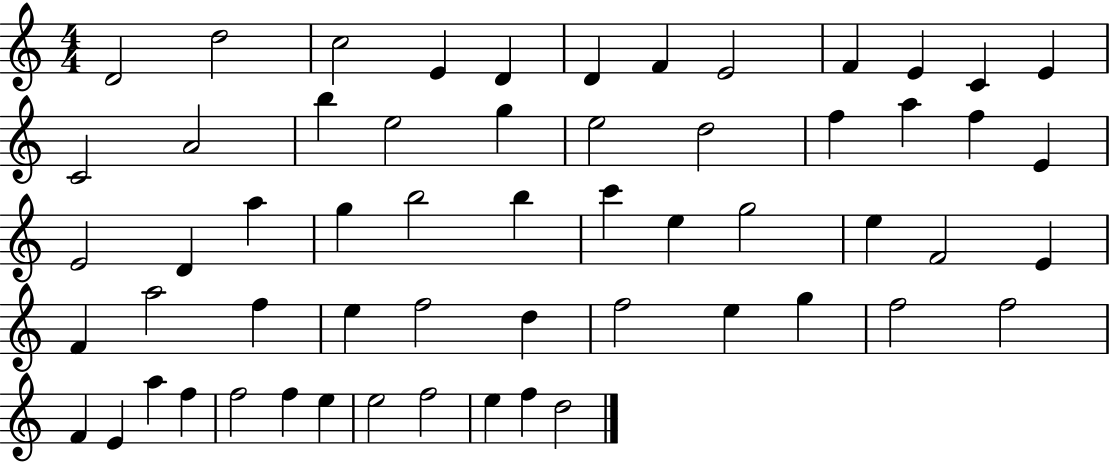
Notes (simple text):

D4/h D5/h C5/h E4/q D4/q D4/q F4/q E4/h F4/q E4/q C4/q E4/q C4/h A4/h B5/q E5/h G5/q E5/h D5/h F5/q A5/q F5/q E4/q E4/h D4/q A5/q G5/q B5/h B5/q C6/q E5/q G5/h E5/q F4/h E4/q F4/q A5/h F5/q E5/q F5/h D5/q F5/h E5/q G5/q F5/h F5/h F4/q E4/q A5/q F5/q F5/h F5/q E5/q E5/h F5/h E5/q F5/q D5/h